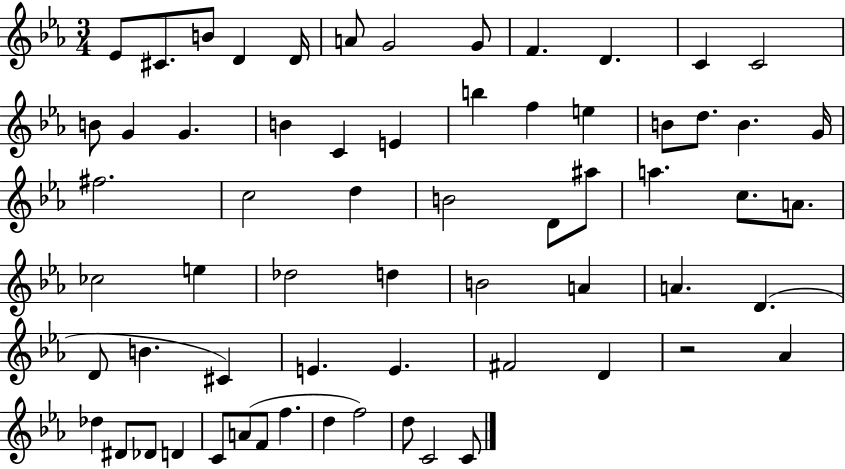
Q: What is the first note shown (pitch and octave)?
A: Eb4